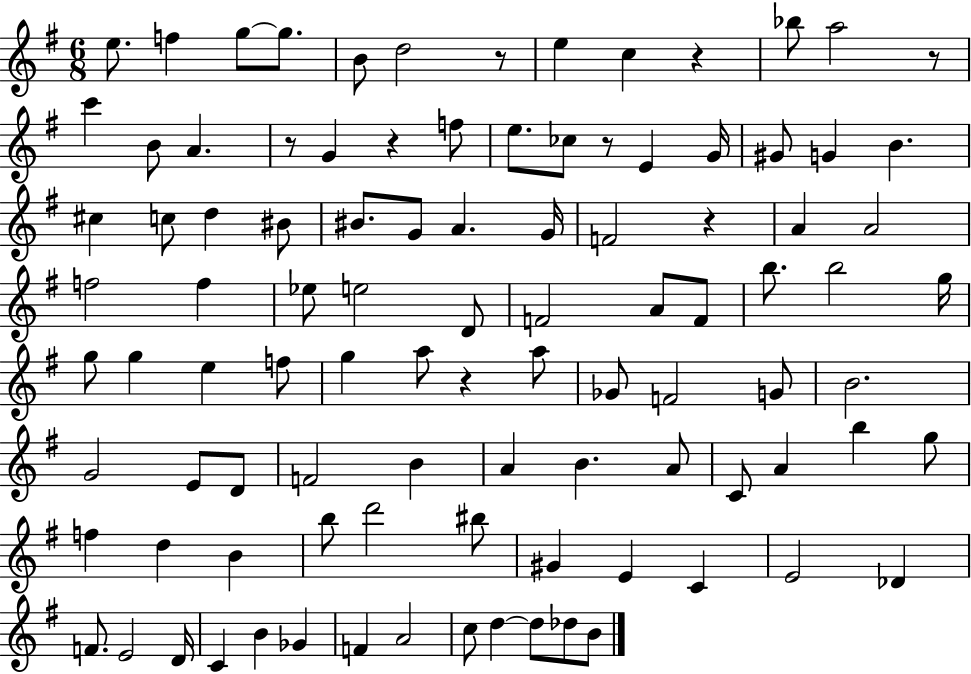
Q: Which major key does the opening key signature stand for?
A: G major